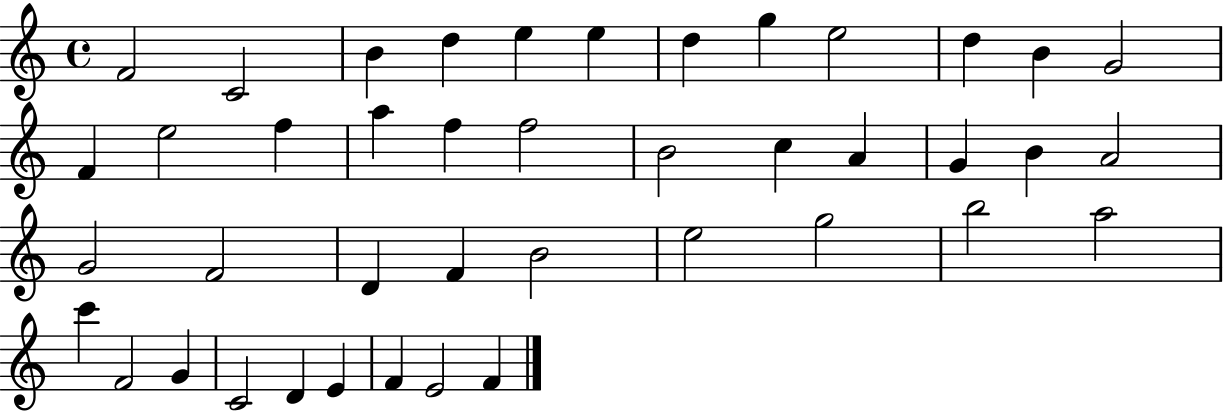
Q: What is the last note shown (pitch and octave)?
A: F4